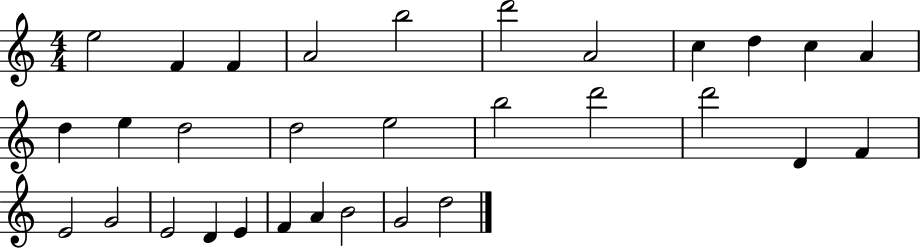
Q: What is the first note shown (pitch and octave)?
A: E5